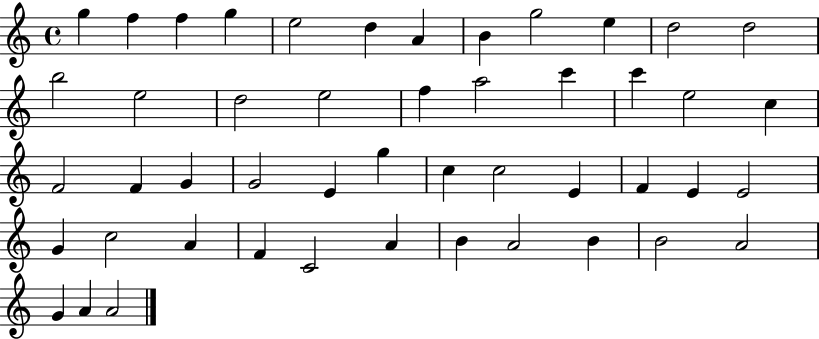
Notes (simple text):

G5/q F5/q F5/q G5/q E5/h D5/q A4/q B4/q G5/h E5/q D5/h D5/h B5/h E5/h D5/h E5/h F5/q A5/h C6/q C6/q E5/h C5/q F4/h F4/q G4/q G4/h E4/q G5/q C5/q C5/h E4/q F4/q E4/q E4/h G4/q C5/h A4/q F4/q C4/h A4/q B4/q A4/h B4/q B4/h A4/h G4/q A4/q A4/h